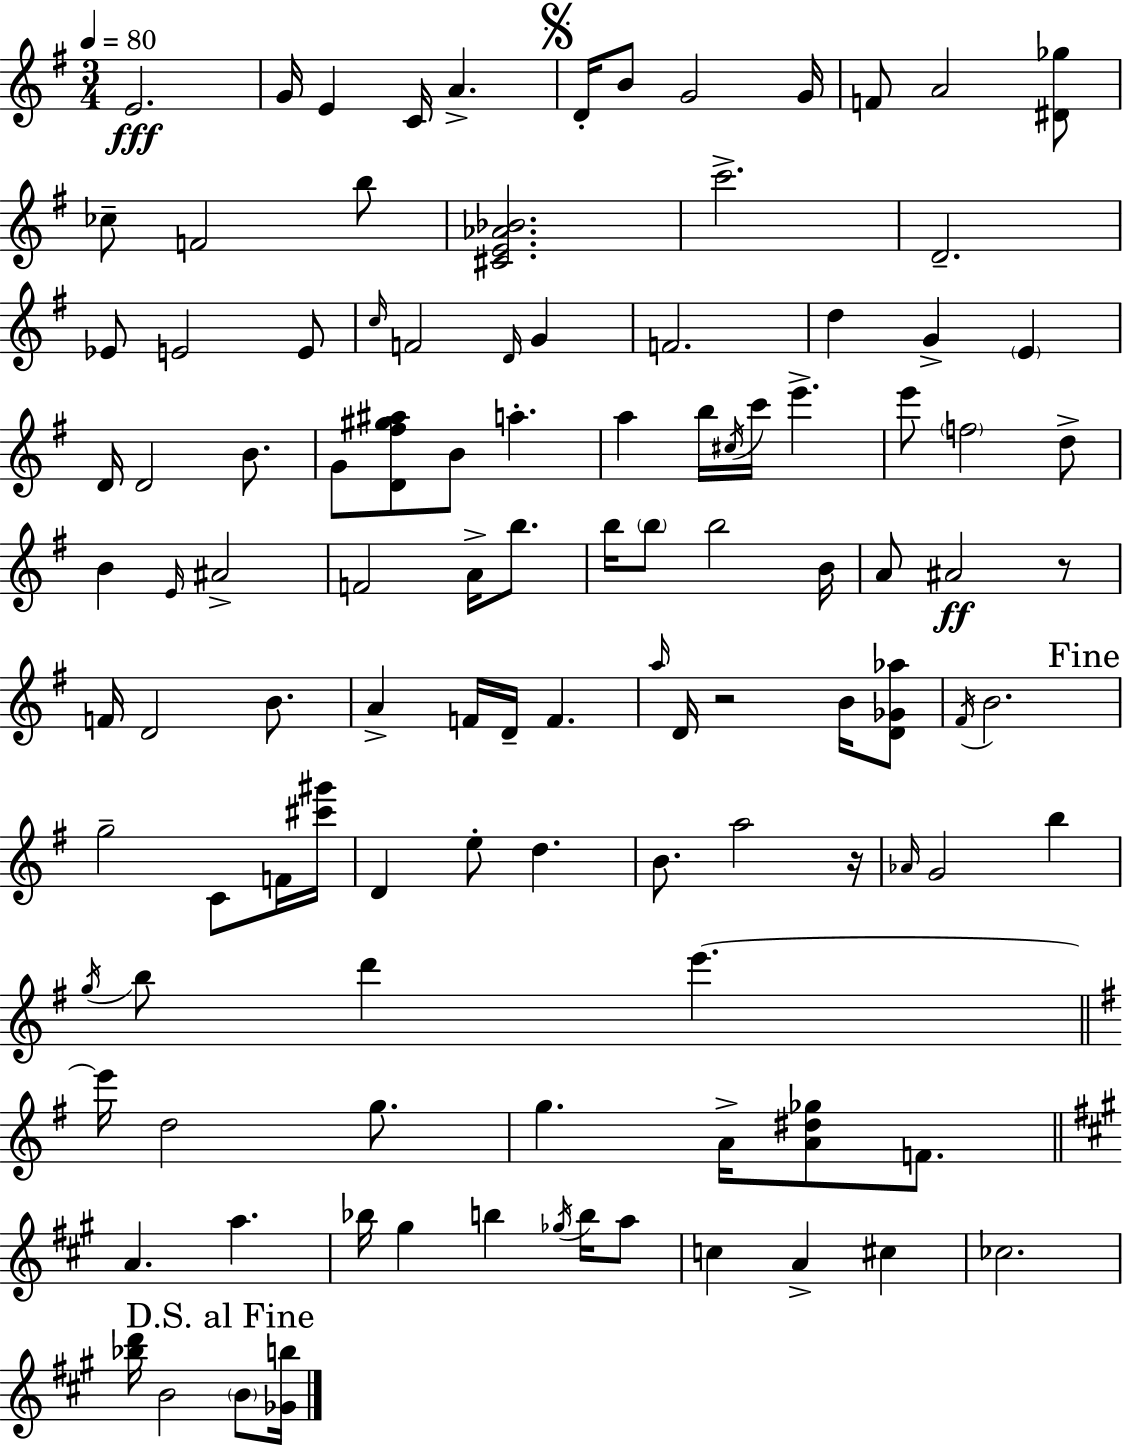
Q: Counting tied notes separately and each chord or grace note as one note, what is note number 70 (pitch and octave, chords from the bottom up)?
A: G5